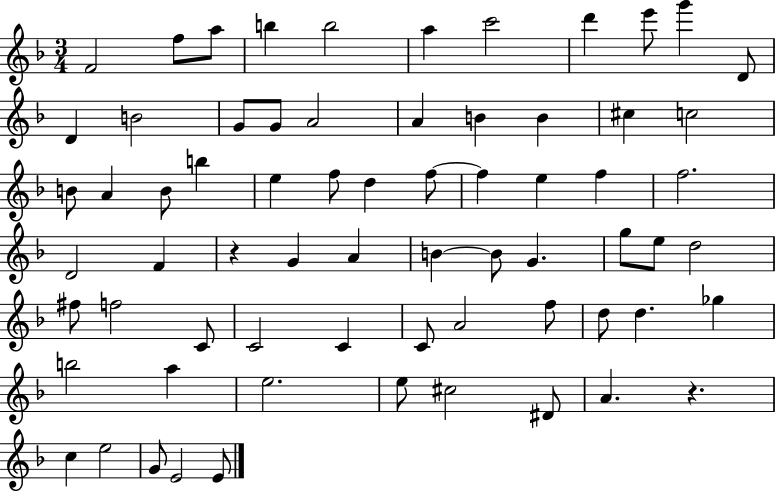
X:1
T:
M:3/4
L:1/8
K:F
F4 f a | =b2 =b4 | a2 c'4 | d'2 e' g'2 D |
D2 =B4 | G G A4 | A2 =B2 =B2 | ^c2 =c4 |
=B A2 =B =b2 | e2 f d2 f- | f2 e2 f2 | f6 |
D4 F2 | z2 G2 A2 | =B2- =B G3 | g e d4 |
^f =f4 C | C4 C2 | C A4 f | d d3 _g2 |
=b4 a2 | e6 | e ^c4 ^D | A3 z3 |
c2 e4 | G E4 E |]